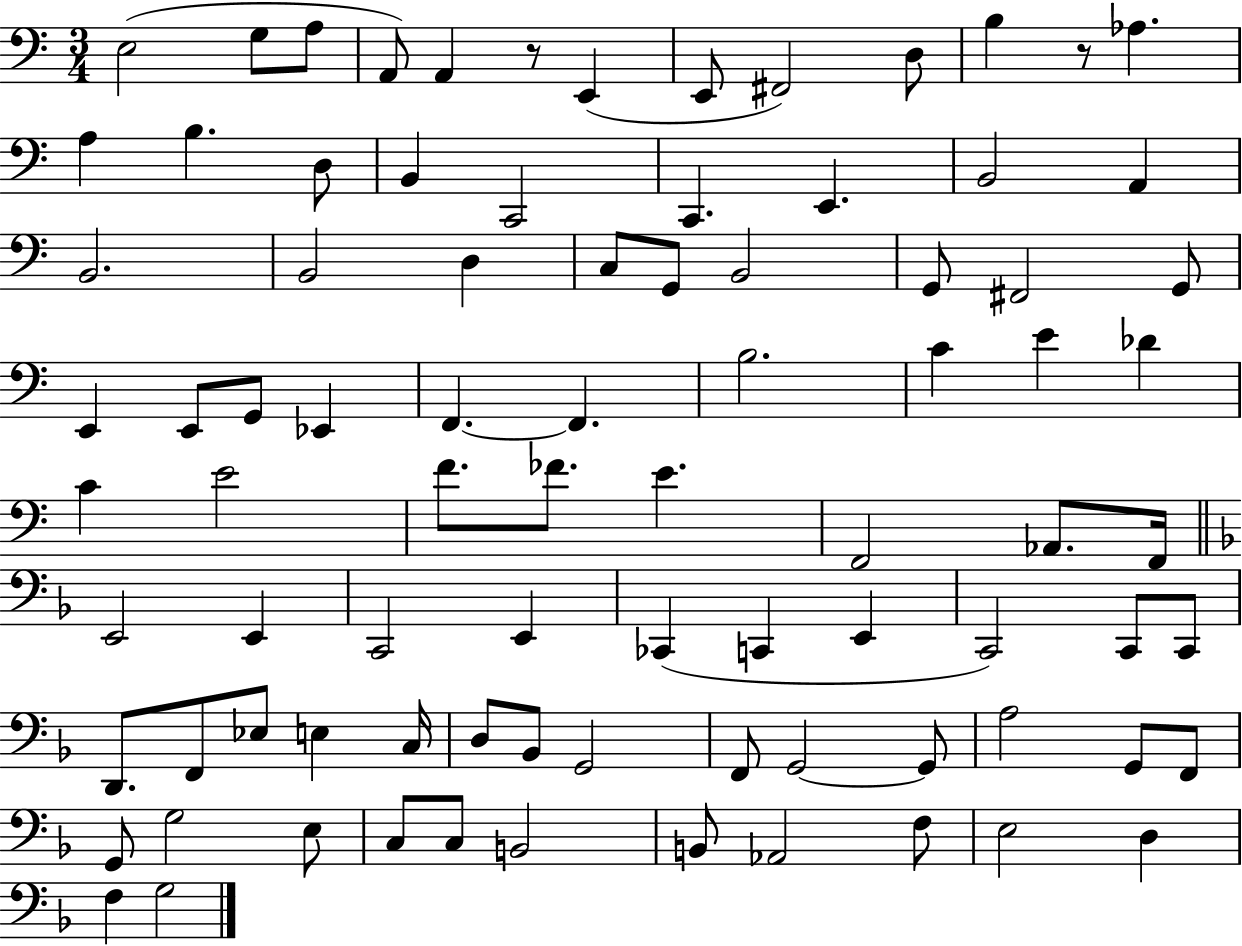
{
  \clef bass
  \numericTimeSignature
  \time 3/4
  \key c \major
  e2( g8 a8 | a,8) a,4 r8 e,4( | e,8 fis,2) d8 | b4 r8 aes4. | \break a4 b4. d8 | b,4 c,2 | c,4. e,4. | b,2 a,4 | \break b,2. | b,2 d4 | c8 g,8 b,2 | g,8 fis,2 g,8 | \break e,4 e,8 g,8 ees,4 | f,4.~ f,4. | b2. | c'4 e'4 des'4 | \break c'4 e'2 | f'8. fes'8. e'4. | f,2 aes,8. f,16 | \bar "||" \break \key f \major e,2 e,4 | c,2 e,4 | ces,4( c,4 e,4 | c,2) c,8 c,8 | \break d,8. f,8 ees8 e4 c16 | d8 bes,8 g,2 | f,8 g,2~ g,8 | a2 g,8 f,8 | \break g,8 g2 e8 | c8 c8 b,2 | b,8 aes,2 f8 | e2 d4 | \break f4 g2 | \bar "|."
}